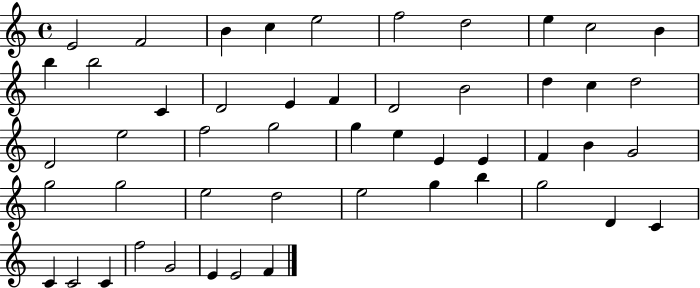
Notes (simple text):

E4/h F4/h B4/q C5/q E5/h F5/h D5/h E5/q C5/h B4/q B5/q B5/h C4/q D4/h E4/q F4/q D4/h B4/h D5/q C5/q D5/h D4/h E5/h F5/h G5/h G5/q E5/q E4/q E4/q F4/q B4/q G4/h G5/h G5/h E5/h D5/h E5/h G5/q B5/q G5/h D4/q C4/q C4/q C4/h C4/q F5/h G4/h E4/q E4/h F4/q